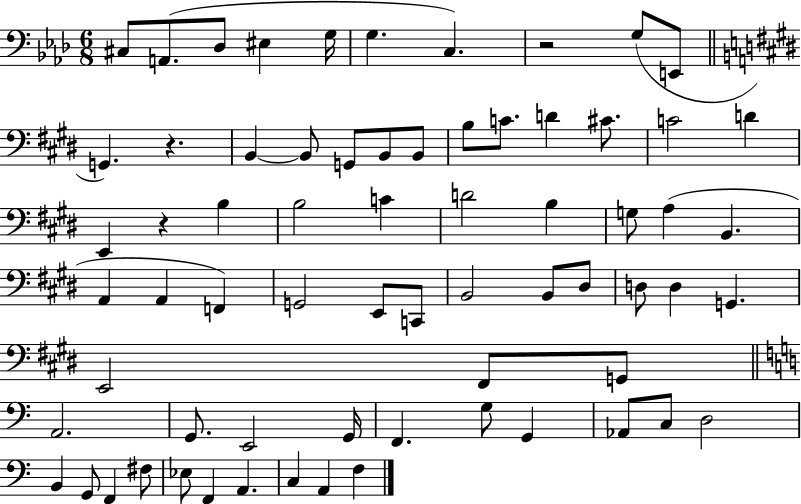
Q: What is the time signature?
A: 6/8